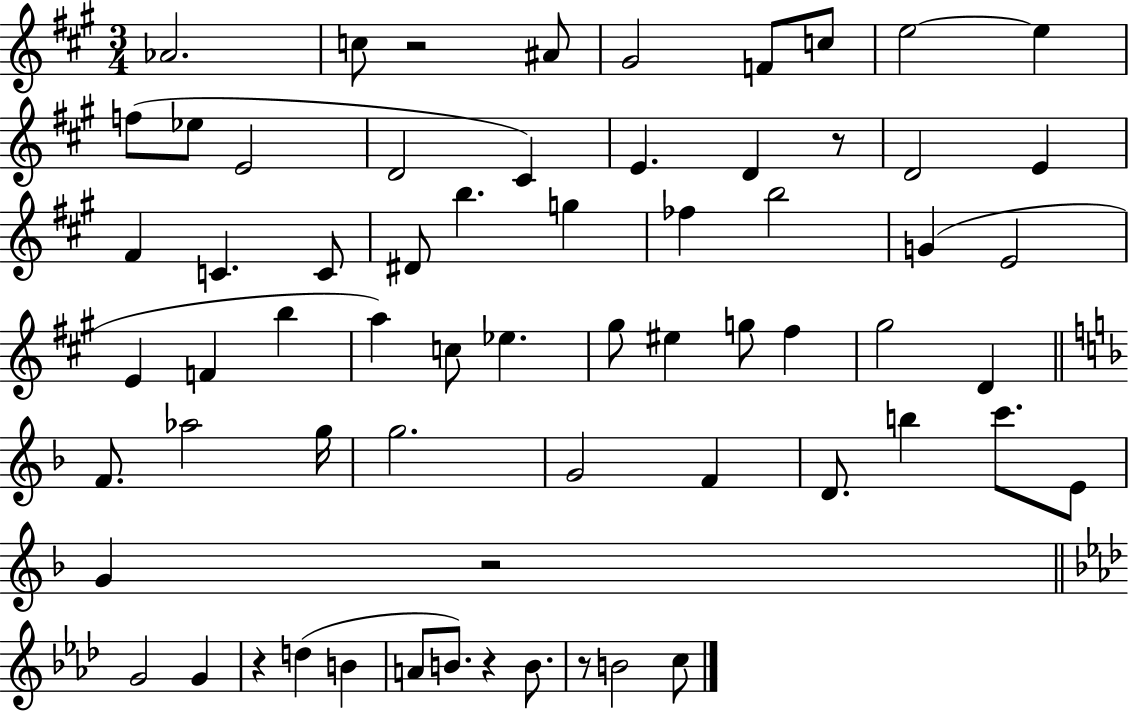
{
  \clef treble
  \numericTimeSignature
  \time 3/4
  \key a \major
  aes'2. | c''8 r2 ais'8 | gis'2 f'8 c''8 | e''2~ e''4 | \break f''8( ees''8 e'2 | d'2 cis'4) | e'4. d'4 r8 | d'2 e'4 | \break fis'4 c'4. c'8 | dis'8 b''4. g''4 | fes''4 b''2 | g'4( e'2 | \break e'4 f'4 b''4 | a''4) c''8 ees''4. | gis''8 eis''4 g''8 fis''4 | gis''2 d'4 | \break \bar "||" \break \key d \minor f'8. aes''2 g''16 | g''2. | g'2 f'4 | d'8. b''4 c'''8. e'8 | \break g'4 r2 | \bar "||" \break \key f \minor g'2 g'4 | r4 d''4( b'4 | a'8 b'8.) r4 b'8. | r8 b'2 c''8 | \break \bar "|."
}